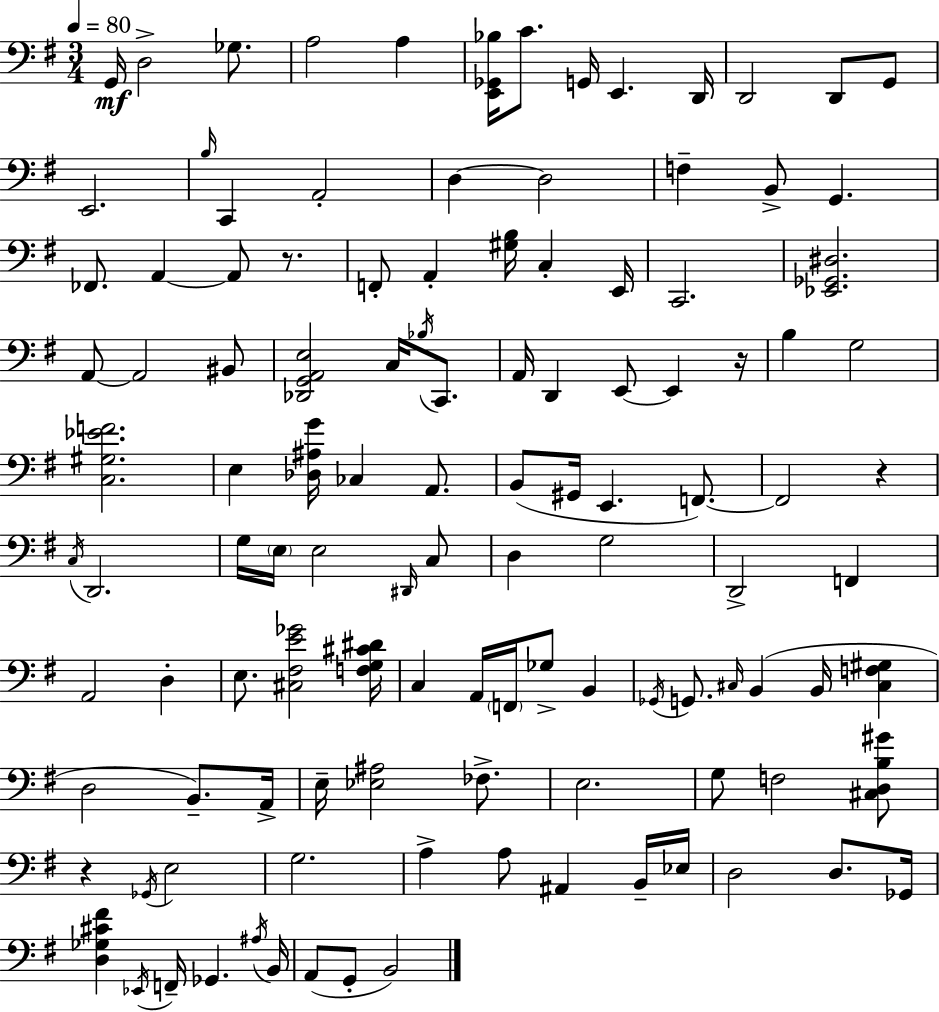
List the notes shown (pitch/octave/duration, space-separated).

G2/s D3/h Gb3/e. A3/h A3/q [E2,Gb2,Bb3]/s C4/e. G2/s E2/q. D2/s D2/h D2/e G2/e E2/h. {B3/s} C2/q A2/h D3/q D3/h F3/q B2/e G2/q. Fb2/e. A2/q A2/e R/e. F2/e A2/q [G#3,B3]/s C3/q E2/s C2/h. [Eb2,Gb2,D#3]/h. A2/e A2/h B#2/e [Db2,G2,A2,E3]/h C3/s {Bb3/s} C2/e. A2/s D2/q E2/e E2/q R/s B3/q G3/h [C3,G#3,Eb4,F4]/h. E3/q [Db3,A#3,G4]/s Cb3/q A2/e. B2/e G#2/s E2/q. F2/e. F2/h R/q {C3/s} D2/h. G3/s E3/s E3/h {D#2/s} C3/e D3/q G3/h D2/h F2/q A2/h D3/q E3/e. [C#3,F#3,E4,Gb4]/h [F3,G3,C#4,D#4]/s C3/q A2/s F2/s Gb3/e B2/q {Gb2/s} G2/e. {C#3/s} B2/q B2/s [C#3,F3,G#3]/q D3/h B2/e. A2/s E3/s [Eb3,A#3]/h Fb3/e. E3/h. G3/e F3/h [C#3,D3,B3,G#4]/e R/q {Gb2/s} E3/h G3/h. A3/q A3/e A#2/q B2/s Eb3/s D3/h D3/e. Gb2/s [D3,Gb3,C#4,F#4]/q {Eb2/s} F2/s Gb2/q. {A#3/s} B2/s A2/e G2/e B2/h